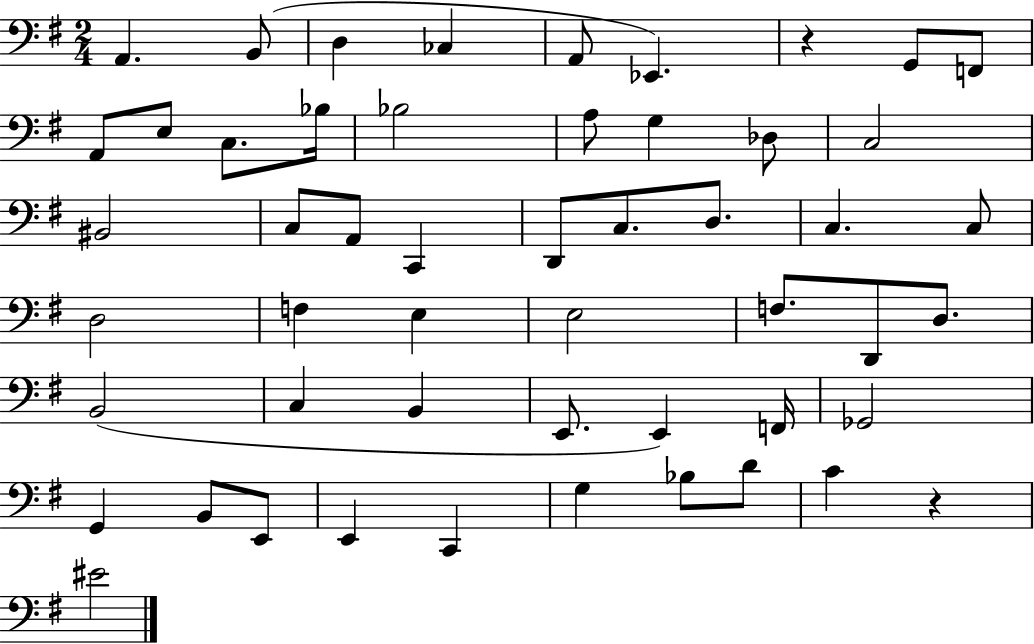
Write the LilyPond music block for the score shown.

{
  \clef bass
  \numericTimeSignature
  \time 2/4
  \key g \major
  a,4. b,8( | d4 ces4 | a,8 ees,4.) | r4 g,8 f,8 | \break a,8 e8 c8. bes16 | bes2 | a8 g4 des8 | c2 | \break bis,2 | c8 a,8 c,4 | d,8 c8. d8. | c4. c8 | \break d2 | f4 e4 | e2 | f8. d,8 d8. | \break b,2( | c4 b,4 | e,8. e,4) f,16 | ges,2 | \break g,4 b,8 e,8 | e,4 c,4 | g4 bes8 d'8 | c'4 r4 | \break eis'2 | \bar "|."
}